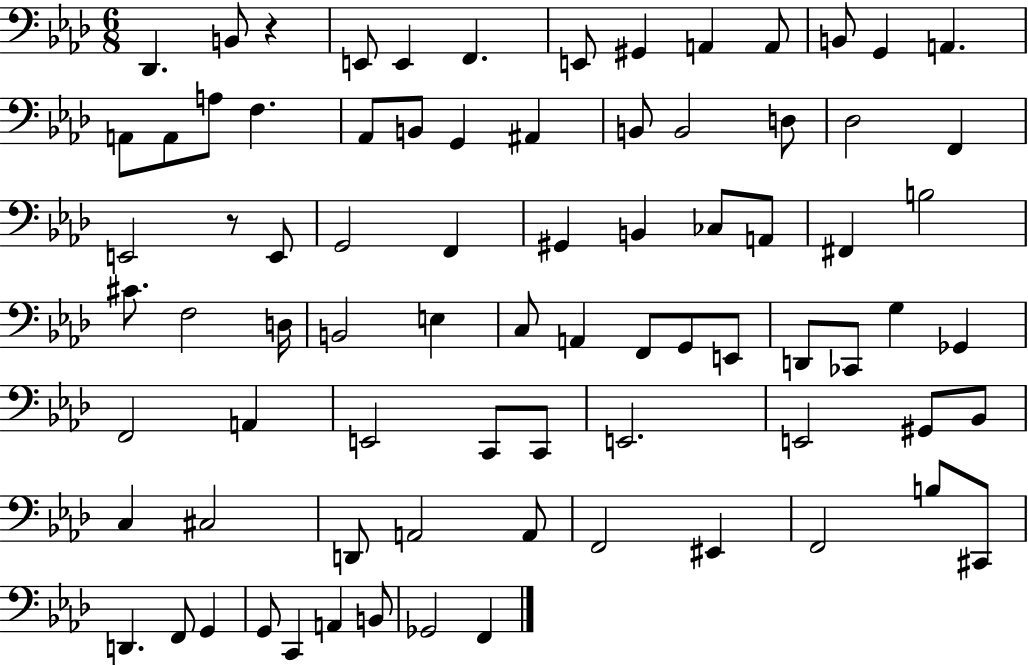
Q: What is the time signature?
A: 6/8